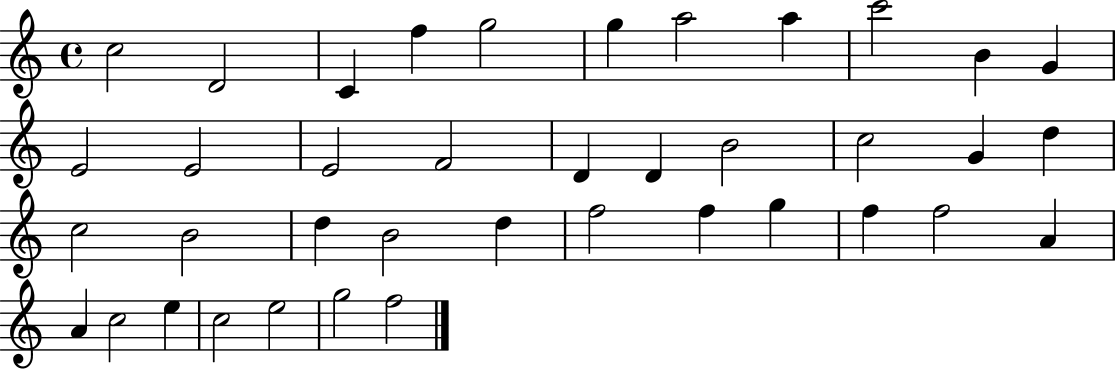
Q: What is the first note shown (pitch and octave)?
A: C5